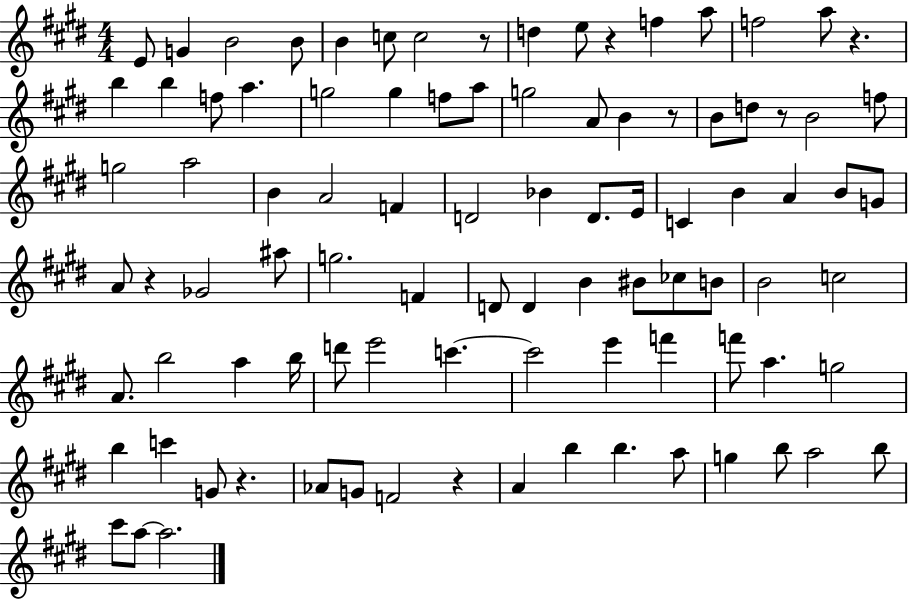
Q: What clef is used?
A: treble